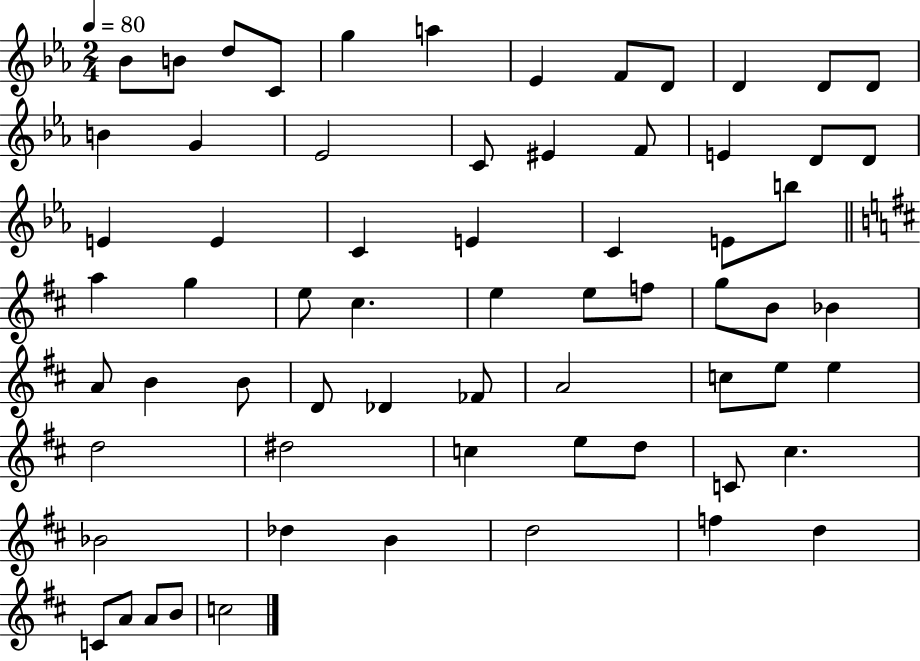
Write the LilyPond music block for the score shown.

{
  \clef treble
  \numericTimeSignature
  \time 2/4
  \key ees \major
  \tempo 4 = 80
  bes'8 b'8 d''8 c'8 | g''4 a''4 | ees'4 f'8 d'8 | d'4 d'8 d'8 | \break b'4 g'4 | ees'2 | c'8 eis'4 f'8 | e'4 d'8 d'8 | \break e'4 e'4 | c'4 e'4 | c'4 e'8 b''8 | \bar "||" \break \key b \minor a''4 g''4 | e''8 cis''4. | e''4 e''8 f''8 | g''8 b'8 bes'4 | \break a'8 b'4 b'8 | d'8 des'4 fes'8 | a'2 | c''8 e''8 e''4 | \break d''2 | dis''2 | c''4 e''8 d''8 | c'8 cis''4. | \break bes'2 | des''4 b'4 | d''2 | f''4 d''4 | \break c'8 a'8 a'8 b'8 | c''2 | \bar "|."
}